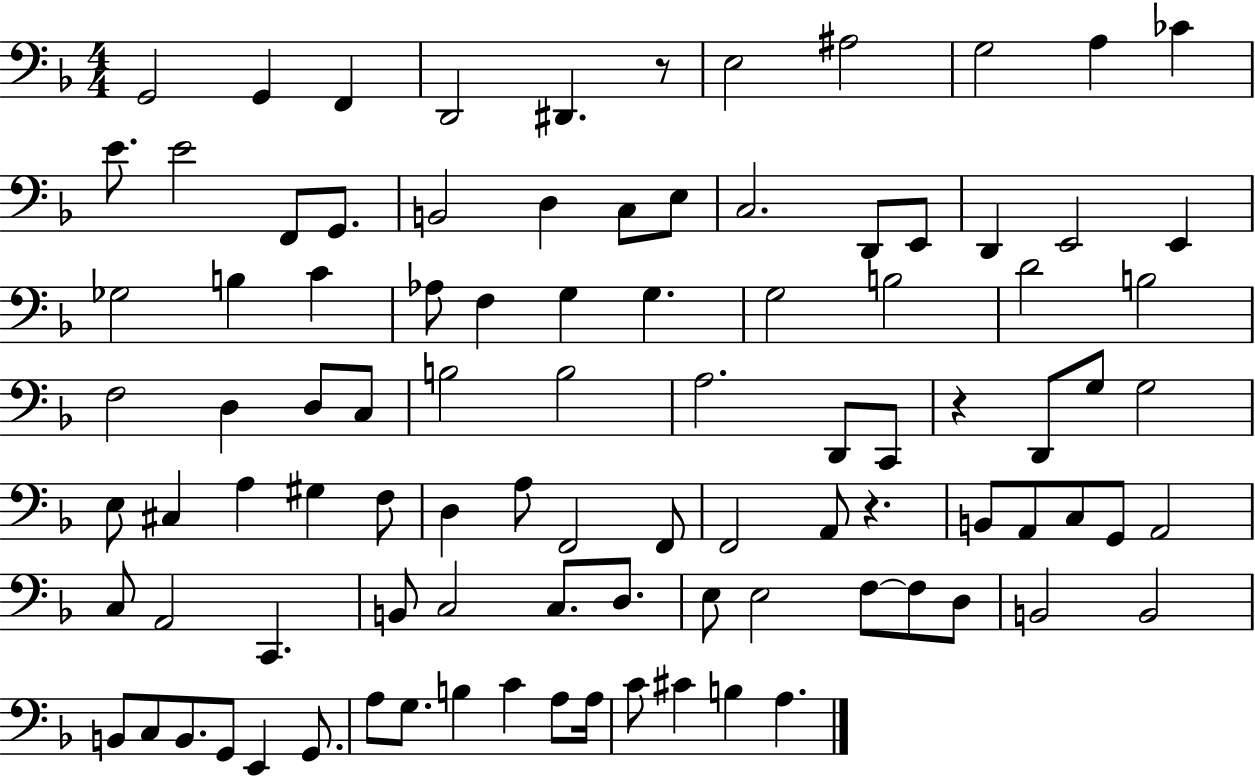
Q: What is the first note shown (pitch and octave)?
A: G2